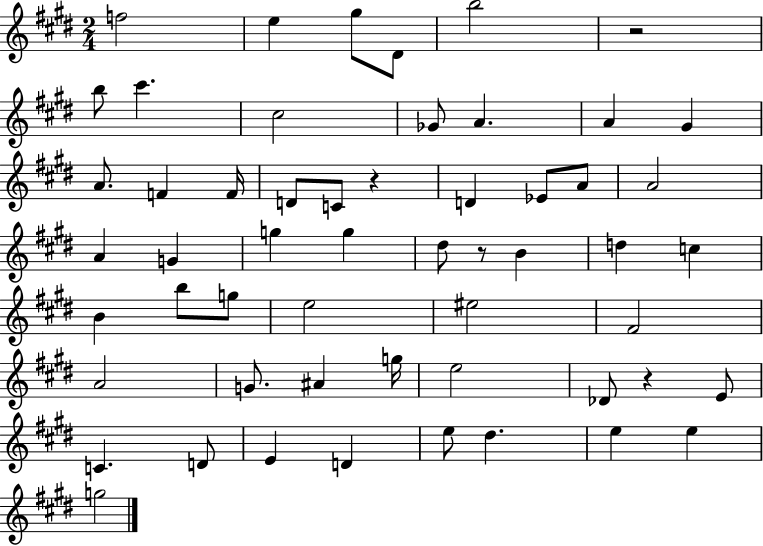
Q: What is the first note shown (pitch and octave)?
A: F5